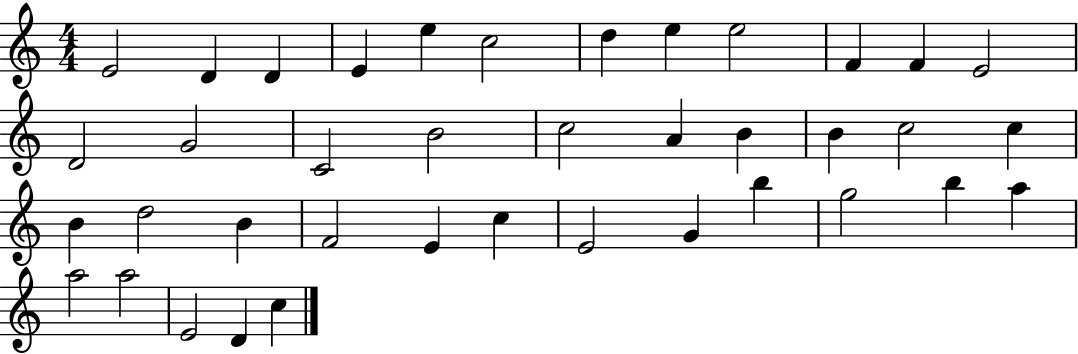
{
  \clef treble
  \numericTimeSignature
  \time 4/4
  \key c \major
  e'2 d'4 d'4 | e'4 e''4 c''2 | d''4 e''4 e''2 | f'4 f'4 e'2 | \break d'2 g'2 | c'2 b'2 | c''2 a'4 b'4 | b'4 c''2 c''4 | \break b'4 d''2 b'4 | f'2 e'4 c''4 | e'2 g'4 b''4 | g''2 b''4 a''4 | \break a''2 a''2 | e'2 d'4 c''4 | \bar "|."
}